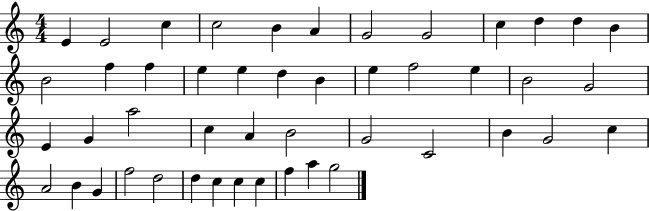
{
  \clef treble
  \numericTimeSignature
  \time 4/4
  \key c \major
  e'4 e'2 c''4 | c''2 b'4 a'4 | g'2 g'2 | c''4 d''4 d''4 b'4 | \break b'2 f''4 f''4 | e''4 e''4 d''4 b'4 | e''4 f''2 e''4 | b'2 g'2 | \break e'4 g'4 a''2 | c''4 a'4 b'2 | g'2 c'2 | b'4 g'2 c''4 | \break a'2 b'4 g'4 | f''2 d''2 | d''4 c''4 c''4 c''4 | f''4 a''4 g''2 | \break \bar "|."
}